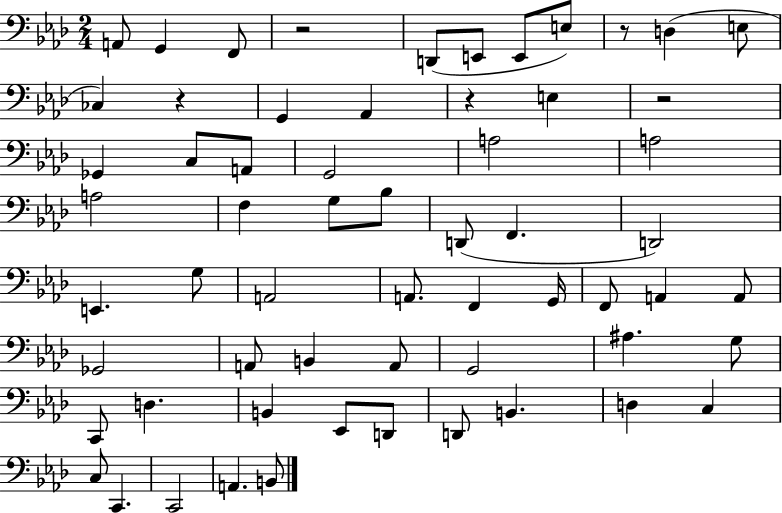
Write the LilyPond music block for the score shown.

{
  \clef bass
  \numericTimeSignature
  \time 2/4
  \key aes \major
  a,8 g,4 f,8 | r2 | d,8( e,8 e,8 e8) | r8 d4( e8 | \break ces4) r4 | g,4 aes,4 | r4 e4 | r2 | \break ges,4 c8 a,8 | g,2 | a2 | a2 | \break a2 | f4 g8 bes8 | d,8( f,4. | d,2) | \break e,4. g8 | a,2 | a,8. f,4 g,16 | f,8 a,4 a,8 | \break ges,2 | a,8 b,4 a,8 | g,2 | ais4. g8 | \break c,8 d4. | b,4 ees,8 d,8 | d,8 b,4. | d4 c4 | \break c8 c,4. | c,2 | a,4. b,8 | \bar "|."
}